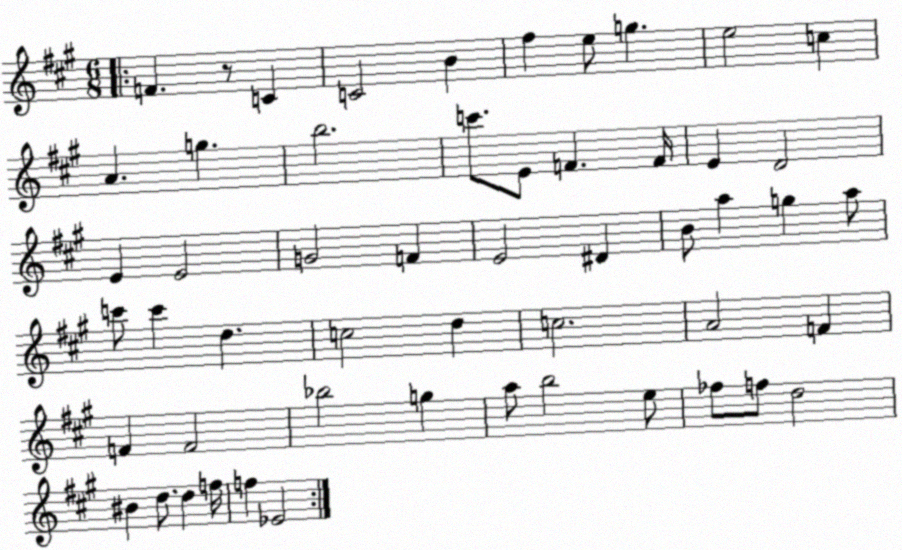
X:1
T:
M:6/8
L:1/8
K:A
|: =F3 z =C2 | =C4 B2 | f2 e =g3 | e4 =c2 |
A3 =g3 | b6 | =c'3/2 E =F3 =F/2 | E2 D4 |
E2 E4 | =G4 =F2 | E4 ^D2 | B a2 =g2 a |
=c' =c'2 d3 | =c4 d2 | =c6 | A4 =F2 |
=F2 =F4 | _b4 =g2 | a b4 e | _f =f d4 |
^B2 d3/2 d2 =f/2 | =f2 _E4 :|